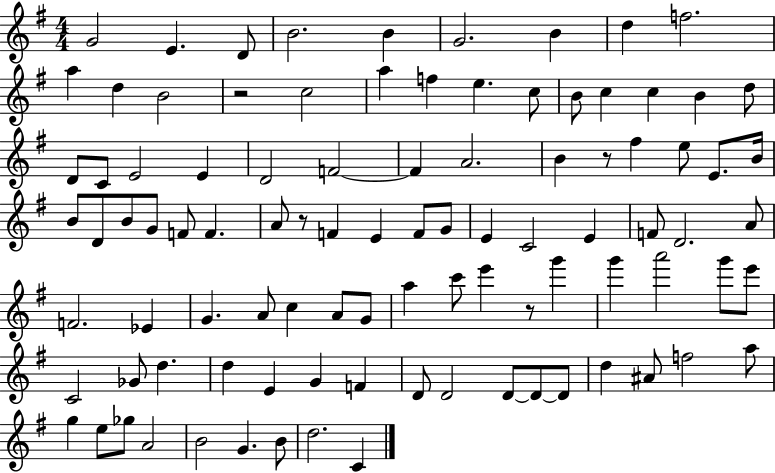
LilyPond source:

{
  \clef treble
  \numericTimeSignature
  \time 4/4
  \key g \major
  g'2 e'4. d'8 | b'2. b'4 | g'2. b'4 | d''4 f''2. | \break a''4 d''4 b'2 | r2 c''2 | a''4 f''4 e''4. c''8 | b'8 c''4 c''4 b'4 d''8 | \break d'8 c'8 e'2 e'4 | d'2 f'2~ | f'4 a'2. | b'4 r8 fis''4 e''8 e'8. b'16 | \break b'8 d'8 b'8 g'8 f'8 f'4. | a'8 r8 f'4 e'4 f'8 g'8 | e'4 c'2 e'4 | f'8 d'2. a'8 | \break f'2. ees'4 | g'4. a'8 c''4 a'8 g'8 | a''4 c'''8 e'''4 r8 g'''4 | g'''4 a'''2 g'''8 e'''8 | \break c'2 ges'8 d''4. | d''4 e'4 g'4 f'4 | d'8 d'2 d'8~ d'8~ d'8 | d''4 ais'8 f''2 a''8 | \break g''4 e''8 ges''8 a'2 | b'2 g'4. b'8 | d''2. c'4 | \bar "|."
}